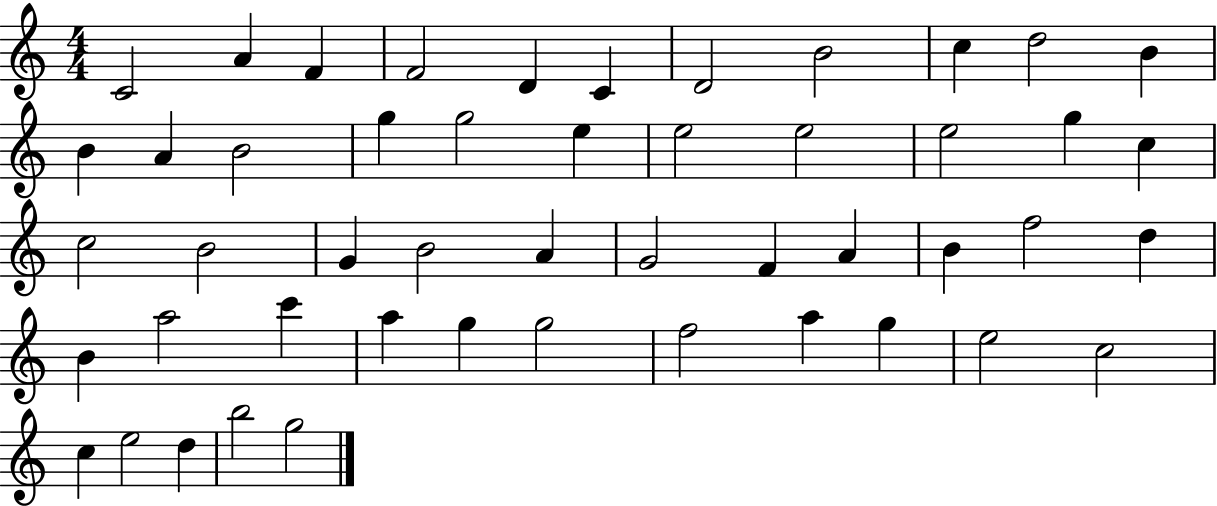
C4/h A4/q F4/q F4/h D4/q C4/q D4/h B4/h C5/q D5/h B4/q B4/q A4/q B4/h G5/q G5/h E5/q E5/h E5/h E5/h G5/q C5/q C5/h B4/h G4/q B4/h A4/q G4/h F4/q A4/q B4/q F5/h D5/q B4/q A5/h C6/q A5/q G5/q G5/h F5/h A5/q G5/q E5/h C5/h C5/q E5/h D5/q B5/h G5/h